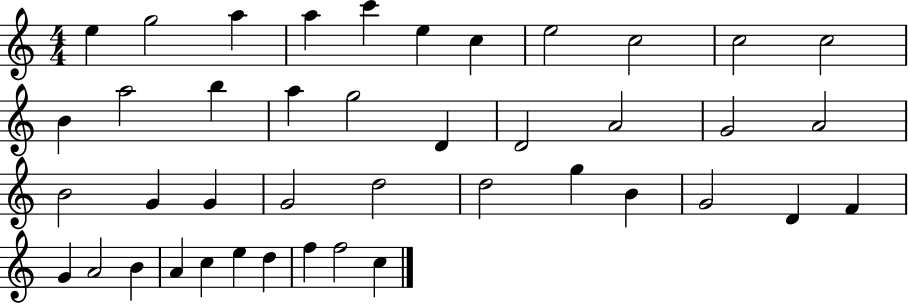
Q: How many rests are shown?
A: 0